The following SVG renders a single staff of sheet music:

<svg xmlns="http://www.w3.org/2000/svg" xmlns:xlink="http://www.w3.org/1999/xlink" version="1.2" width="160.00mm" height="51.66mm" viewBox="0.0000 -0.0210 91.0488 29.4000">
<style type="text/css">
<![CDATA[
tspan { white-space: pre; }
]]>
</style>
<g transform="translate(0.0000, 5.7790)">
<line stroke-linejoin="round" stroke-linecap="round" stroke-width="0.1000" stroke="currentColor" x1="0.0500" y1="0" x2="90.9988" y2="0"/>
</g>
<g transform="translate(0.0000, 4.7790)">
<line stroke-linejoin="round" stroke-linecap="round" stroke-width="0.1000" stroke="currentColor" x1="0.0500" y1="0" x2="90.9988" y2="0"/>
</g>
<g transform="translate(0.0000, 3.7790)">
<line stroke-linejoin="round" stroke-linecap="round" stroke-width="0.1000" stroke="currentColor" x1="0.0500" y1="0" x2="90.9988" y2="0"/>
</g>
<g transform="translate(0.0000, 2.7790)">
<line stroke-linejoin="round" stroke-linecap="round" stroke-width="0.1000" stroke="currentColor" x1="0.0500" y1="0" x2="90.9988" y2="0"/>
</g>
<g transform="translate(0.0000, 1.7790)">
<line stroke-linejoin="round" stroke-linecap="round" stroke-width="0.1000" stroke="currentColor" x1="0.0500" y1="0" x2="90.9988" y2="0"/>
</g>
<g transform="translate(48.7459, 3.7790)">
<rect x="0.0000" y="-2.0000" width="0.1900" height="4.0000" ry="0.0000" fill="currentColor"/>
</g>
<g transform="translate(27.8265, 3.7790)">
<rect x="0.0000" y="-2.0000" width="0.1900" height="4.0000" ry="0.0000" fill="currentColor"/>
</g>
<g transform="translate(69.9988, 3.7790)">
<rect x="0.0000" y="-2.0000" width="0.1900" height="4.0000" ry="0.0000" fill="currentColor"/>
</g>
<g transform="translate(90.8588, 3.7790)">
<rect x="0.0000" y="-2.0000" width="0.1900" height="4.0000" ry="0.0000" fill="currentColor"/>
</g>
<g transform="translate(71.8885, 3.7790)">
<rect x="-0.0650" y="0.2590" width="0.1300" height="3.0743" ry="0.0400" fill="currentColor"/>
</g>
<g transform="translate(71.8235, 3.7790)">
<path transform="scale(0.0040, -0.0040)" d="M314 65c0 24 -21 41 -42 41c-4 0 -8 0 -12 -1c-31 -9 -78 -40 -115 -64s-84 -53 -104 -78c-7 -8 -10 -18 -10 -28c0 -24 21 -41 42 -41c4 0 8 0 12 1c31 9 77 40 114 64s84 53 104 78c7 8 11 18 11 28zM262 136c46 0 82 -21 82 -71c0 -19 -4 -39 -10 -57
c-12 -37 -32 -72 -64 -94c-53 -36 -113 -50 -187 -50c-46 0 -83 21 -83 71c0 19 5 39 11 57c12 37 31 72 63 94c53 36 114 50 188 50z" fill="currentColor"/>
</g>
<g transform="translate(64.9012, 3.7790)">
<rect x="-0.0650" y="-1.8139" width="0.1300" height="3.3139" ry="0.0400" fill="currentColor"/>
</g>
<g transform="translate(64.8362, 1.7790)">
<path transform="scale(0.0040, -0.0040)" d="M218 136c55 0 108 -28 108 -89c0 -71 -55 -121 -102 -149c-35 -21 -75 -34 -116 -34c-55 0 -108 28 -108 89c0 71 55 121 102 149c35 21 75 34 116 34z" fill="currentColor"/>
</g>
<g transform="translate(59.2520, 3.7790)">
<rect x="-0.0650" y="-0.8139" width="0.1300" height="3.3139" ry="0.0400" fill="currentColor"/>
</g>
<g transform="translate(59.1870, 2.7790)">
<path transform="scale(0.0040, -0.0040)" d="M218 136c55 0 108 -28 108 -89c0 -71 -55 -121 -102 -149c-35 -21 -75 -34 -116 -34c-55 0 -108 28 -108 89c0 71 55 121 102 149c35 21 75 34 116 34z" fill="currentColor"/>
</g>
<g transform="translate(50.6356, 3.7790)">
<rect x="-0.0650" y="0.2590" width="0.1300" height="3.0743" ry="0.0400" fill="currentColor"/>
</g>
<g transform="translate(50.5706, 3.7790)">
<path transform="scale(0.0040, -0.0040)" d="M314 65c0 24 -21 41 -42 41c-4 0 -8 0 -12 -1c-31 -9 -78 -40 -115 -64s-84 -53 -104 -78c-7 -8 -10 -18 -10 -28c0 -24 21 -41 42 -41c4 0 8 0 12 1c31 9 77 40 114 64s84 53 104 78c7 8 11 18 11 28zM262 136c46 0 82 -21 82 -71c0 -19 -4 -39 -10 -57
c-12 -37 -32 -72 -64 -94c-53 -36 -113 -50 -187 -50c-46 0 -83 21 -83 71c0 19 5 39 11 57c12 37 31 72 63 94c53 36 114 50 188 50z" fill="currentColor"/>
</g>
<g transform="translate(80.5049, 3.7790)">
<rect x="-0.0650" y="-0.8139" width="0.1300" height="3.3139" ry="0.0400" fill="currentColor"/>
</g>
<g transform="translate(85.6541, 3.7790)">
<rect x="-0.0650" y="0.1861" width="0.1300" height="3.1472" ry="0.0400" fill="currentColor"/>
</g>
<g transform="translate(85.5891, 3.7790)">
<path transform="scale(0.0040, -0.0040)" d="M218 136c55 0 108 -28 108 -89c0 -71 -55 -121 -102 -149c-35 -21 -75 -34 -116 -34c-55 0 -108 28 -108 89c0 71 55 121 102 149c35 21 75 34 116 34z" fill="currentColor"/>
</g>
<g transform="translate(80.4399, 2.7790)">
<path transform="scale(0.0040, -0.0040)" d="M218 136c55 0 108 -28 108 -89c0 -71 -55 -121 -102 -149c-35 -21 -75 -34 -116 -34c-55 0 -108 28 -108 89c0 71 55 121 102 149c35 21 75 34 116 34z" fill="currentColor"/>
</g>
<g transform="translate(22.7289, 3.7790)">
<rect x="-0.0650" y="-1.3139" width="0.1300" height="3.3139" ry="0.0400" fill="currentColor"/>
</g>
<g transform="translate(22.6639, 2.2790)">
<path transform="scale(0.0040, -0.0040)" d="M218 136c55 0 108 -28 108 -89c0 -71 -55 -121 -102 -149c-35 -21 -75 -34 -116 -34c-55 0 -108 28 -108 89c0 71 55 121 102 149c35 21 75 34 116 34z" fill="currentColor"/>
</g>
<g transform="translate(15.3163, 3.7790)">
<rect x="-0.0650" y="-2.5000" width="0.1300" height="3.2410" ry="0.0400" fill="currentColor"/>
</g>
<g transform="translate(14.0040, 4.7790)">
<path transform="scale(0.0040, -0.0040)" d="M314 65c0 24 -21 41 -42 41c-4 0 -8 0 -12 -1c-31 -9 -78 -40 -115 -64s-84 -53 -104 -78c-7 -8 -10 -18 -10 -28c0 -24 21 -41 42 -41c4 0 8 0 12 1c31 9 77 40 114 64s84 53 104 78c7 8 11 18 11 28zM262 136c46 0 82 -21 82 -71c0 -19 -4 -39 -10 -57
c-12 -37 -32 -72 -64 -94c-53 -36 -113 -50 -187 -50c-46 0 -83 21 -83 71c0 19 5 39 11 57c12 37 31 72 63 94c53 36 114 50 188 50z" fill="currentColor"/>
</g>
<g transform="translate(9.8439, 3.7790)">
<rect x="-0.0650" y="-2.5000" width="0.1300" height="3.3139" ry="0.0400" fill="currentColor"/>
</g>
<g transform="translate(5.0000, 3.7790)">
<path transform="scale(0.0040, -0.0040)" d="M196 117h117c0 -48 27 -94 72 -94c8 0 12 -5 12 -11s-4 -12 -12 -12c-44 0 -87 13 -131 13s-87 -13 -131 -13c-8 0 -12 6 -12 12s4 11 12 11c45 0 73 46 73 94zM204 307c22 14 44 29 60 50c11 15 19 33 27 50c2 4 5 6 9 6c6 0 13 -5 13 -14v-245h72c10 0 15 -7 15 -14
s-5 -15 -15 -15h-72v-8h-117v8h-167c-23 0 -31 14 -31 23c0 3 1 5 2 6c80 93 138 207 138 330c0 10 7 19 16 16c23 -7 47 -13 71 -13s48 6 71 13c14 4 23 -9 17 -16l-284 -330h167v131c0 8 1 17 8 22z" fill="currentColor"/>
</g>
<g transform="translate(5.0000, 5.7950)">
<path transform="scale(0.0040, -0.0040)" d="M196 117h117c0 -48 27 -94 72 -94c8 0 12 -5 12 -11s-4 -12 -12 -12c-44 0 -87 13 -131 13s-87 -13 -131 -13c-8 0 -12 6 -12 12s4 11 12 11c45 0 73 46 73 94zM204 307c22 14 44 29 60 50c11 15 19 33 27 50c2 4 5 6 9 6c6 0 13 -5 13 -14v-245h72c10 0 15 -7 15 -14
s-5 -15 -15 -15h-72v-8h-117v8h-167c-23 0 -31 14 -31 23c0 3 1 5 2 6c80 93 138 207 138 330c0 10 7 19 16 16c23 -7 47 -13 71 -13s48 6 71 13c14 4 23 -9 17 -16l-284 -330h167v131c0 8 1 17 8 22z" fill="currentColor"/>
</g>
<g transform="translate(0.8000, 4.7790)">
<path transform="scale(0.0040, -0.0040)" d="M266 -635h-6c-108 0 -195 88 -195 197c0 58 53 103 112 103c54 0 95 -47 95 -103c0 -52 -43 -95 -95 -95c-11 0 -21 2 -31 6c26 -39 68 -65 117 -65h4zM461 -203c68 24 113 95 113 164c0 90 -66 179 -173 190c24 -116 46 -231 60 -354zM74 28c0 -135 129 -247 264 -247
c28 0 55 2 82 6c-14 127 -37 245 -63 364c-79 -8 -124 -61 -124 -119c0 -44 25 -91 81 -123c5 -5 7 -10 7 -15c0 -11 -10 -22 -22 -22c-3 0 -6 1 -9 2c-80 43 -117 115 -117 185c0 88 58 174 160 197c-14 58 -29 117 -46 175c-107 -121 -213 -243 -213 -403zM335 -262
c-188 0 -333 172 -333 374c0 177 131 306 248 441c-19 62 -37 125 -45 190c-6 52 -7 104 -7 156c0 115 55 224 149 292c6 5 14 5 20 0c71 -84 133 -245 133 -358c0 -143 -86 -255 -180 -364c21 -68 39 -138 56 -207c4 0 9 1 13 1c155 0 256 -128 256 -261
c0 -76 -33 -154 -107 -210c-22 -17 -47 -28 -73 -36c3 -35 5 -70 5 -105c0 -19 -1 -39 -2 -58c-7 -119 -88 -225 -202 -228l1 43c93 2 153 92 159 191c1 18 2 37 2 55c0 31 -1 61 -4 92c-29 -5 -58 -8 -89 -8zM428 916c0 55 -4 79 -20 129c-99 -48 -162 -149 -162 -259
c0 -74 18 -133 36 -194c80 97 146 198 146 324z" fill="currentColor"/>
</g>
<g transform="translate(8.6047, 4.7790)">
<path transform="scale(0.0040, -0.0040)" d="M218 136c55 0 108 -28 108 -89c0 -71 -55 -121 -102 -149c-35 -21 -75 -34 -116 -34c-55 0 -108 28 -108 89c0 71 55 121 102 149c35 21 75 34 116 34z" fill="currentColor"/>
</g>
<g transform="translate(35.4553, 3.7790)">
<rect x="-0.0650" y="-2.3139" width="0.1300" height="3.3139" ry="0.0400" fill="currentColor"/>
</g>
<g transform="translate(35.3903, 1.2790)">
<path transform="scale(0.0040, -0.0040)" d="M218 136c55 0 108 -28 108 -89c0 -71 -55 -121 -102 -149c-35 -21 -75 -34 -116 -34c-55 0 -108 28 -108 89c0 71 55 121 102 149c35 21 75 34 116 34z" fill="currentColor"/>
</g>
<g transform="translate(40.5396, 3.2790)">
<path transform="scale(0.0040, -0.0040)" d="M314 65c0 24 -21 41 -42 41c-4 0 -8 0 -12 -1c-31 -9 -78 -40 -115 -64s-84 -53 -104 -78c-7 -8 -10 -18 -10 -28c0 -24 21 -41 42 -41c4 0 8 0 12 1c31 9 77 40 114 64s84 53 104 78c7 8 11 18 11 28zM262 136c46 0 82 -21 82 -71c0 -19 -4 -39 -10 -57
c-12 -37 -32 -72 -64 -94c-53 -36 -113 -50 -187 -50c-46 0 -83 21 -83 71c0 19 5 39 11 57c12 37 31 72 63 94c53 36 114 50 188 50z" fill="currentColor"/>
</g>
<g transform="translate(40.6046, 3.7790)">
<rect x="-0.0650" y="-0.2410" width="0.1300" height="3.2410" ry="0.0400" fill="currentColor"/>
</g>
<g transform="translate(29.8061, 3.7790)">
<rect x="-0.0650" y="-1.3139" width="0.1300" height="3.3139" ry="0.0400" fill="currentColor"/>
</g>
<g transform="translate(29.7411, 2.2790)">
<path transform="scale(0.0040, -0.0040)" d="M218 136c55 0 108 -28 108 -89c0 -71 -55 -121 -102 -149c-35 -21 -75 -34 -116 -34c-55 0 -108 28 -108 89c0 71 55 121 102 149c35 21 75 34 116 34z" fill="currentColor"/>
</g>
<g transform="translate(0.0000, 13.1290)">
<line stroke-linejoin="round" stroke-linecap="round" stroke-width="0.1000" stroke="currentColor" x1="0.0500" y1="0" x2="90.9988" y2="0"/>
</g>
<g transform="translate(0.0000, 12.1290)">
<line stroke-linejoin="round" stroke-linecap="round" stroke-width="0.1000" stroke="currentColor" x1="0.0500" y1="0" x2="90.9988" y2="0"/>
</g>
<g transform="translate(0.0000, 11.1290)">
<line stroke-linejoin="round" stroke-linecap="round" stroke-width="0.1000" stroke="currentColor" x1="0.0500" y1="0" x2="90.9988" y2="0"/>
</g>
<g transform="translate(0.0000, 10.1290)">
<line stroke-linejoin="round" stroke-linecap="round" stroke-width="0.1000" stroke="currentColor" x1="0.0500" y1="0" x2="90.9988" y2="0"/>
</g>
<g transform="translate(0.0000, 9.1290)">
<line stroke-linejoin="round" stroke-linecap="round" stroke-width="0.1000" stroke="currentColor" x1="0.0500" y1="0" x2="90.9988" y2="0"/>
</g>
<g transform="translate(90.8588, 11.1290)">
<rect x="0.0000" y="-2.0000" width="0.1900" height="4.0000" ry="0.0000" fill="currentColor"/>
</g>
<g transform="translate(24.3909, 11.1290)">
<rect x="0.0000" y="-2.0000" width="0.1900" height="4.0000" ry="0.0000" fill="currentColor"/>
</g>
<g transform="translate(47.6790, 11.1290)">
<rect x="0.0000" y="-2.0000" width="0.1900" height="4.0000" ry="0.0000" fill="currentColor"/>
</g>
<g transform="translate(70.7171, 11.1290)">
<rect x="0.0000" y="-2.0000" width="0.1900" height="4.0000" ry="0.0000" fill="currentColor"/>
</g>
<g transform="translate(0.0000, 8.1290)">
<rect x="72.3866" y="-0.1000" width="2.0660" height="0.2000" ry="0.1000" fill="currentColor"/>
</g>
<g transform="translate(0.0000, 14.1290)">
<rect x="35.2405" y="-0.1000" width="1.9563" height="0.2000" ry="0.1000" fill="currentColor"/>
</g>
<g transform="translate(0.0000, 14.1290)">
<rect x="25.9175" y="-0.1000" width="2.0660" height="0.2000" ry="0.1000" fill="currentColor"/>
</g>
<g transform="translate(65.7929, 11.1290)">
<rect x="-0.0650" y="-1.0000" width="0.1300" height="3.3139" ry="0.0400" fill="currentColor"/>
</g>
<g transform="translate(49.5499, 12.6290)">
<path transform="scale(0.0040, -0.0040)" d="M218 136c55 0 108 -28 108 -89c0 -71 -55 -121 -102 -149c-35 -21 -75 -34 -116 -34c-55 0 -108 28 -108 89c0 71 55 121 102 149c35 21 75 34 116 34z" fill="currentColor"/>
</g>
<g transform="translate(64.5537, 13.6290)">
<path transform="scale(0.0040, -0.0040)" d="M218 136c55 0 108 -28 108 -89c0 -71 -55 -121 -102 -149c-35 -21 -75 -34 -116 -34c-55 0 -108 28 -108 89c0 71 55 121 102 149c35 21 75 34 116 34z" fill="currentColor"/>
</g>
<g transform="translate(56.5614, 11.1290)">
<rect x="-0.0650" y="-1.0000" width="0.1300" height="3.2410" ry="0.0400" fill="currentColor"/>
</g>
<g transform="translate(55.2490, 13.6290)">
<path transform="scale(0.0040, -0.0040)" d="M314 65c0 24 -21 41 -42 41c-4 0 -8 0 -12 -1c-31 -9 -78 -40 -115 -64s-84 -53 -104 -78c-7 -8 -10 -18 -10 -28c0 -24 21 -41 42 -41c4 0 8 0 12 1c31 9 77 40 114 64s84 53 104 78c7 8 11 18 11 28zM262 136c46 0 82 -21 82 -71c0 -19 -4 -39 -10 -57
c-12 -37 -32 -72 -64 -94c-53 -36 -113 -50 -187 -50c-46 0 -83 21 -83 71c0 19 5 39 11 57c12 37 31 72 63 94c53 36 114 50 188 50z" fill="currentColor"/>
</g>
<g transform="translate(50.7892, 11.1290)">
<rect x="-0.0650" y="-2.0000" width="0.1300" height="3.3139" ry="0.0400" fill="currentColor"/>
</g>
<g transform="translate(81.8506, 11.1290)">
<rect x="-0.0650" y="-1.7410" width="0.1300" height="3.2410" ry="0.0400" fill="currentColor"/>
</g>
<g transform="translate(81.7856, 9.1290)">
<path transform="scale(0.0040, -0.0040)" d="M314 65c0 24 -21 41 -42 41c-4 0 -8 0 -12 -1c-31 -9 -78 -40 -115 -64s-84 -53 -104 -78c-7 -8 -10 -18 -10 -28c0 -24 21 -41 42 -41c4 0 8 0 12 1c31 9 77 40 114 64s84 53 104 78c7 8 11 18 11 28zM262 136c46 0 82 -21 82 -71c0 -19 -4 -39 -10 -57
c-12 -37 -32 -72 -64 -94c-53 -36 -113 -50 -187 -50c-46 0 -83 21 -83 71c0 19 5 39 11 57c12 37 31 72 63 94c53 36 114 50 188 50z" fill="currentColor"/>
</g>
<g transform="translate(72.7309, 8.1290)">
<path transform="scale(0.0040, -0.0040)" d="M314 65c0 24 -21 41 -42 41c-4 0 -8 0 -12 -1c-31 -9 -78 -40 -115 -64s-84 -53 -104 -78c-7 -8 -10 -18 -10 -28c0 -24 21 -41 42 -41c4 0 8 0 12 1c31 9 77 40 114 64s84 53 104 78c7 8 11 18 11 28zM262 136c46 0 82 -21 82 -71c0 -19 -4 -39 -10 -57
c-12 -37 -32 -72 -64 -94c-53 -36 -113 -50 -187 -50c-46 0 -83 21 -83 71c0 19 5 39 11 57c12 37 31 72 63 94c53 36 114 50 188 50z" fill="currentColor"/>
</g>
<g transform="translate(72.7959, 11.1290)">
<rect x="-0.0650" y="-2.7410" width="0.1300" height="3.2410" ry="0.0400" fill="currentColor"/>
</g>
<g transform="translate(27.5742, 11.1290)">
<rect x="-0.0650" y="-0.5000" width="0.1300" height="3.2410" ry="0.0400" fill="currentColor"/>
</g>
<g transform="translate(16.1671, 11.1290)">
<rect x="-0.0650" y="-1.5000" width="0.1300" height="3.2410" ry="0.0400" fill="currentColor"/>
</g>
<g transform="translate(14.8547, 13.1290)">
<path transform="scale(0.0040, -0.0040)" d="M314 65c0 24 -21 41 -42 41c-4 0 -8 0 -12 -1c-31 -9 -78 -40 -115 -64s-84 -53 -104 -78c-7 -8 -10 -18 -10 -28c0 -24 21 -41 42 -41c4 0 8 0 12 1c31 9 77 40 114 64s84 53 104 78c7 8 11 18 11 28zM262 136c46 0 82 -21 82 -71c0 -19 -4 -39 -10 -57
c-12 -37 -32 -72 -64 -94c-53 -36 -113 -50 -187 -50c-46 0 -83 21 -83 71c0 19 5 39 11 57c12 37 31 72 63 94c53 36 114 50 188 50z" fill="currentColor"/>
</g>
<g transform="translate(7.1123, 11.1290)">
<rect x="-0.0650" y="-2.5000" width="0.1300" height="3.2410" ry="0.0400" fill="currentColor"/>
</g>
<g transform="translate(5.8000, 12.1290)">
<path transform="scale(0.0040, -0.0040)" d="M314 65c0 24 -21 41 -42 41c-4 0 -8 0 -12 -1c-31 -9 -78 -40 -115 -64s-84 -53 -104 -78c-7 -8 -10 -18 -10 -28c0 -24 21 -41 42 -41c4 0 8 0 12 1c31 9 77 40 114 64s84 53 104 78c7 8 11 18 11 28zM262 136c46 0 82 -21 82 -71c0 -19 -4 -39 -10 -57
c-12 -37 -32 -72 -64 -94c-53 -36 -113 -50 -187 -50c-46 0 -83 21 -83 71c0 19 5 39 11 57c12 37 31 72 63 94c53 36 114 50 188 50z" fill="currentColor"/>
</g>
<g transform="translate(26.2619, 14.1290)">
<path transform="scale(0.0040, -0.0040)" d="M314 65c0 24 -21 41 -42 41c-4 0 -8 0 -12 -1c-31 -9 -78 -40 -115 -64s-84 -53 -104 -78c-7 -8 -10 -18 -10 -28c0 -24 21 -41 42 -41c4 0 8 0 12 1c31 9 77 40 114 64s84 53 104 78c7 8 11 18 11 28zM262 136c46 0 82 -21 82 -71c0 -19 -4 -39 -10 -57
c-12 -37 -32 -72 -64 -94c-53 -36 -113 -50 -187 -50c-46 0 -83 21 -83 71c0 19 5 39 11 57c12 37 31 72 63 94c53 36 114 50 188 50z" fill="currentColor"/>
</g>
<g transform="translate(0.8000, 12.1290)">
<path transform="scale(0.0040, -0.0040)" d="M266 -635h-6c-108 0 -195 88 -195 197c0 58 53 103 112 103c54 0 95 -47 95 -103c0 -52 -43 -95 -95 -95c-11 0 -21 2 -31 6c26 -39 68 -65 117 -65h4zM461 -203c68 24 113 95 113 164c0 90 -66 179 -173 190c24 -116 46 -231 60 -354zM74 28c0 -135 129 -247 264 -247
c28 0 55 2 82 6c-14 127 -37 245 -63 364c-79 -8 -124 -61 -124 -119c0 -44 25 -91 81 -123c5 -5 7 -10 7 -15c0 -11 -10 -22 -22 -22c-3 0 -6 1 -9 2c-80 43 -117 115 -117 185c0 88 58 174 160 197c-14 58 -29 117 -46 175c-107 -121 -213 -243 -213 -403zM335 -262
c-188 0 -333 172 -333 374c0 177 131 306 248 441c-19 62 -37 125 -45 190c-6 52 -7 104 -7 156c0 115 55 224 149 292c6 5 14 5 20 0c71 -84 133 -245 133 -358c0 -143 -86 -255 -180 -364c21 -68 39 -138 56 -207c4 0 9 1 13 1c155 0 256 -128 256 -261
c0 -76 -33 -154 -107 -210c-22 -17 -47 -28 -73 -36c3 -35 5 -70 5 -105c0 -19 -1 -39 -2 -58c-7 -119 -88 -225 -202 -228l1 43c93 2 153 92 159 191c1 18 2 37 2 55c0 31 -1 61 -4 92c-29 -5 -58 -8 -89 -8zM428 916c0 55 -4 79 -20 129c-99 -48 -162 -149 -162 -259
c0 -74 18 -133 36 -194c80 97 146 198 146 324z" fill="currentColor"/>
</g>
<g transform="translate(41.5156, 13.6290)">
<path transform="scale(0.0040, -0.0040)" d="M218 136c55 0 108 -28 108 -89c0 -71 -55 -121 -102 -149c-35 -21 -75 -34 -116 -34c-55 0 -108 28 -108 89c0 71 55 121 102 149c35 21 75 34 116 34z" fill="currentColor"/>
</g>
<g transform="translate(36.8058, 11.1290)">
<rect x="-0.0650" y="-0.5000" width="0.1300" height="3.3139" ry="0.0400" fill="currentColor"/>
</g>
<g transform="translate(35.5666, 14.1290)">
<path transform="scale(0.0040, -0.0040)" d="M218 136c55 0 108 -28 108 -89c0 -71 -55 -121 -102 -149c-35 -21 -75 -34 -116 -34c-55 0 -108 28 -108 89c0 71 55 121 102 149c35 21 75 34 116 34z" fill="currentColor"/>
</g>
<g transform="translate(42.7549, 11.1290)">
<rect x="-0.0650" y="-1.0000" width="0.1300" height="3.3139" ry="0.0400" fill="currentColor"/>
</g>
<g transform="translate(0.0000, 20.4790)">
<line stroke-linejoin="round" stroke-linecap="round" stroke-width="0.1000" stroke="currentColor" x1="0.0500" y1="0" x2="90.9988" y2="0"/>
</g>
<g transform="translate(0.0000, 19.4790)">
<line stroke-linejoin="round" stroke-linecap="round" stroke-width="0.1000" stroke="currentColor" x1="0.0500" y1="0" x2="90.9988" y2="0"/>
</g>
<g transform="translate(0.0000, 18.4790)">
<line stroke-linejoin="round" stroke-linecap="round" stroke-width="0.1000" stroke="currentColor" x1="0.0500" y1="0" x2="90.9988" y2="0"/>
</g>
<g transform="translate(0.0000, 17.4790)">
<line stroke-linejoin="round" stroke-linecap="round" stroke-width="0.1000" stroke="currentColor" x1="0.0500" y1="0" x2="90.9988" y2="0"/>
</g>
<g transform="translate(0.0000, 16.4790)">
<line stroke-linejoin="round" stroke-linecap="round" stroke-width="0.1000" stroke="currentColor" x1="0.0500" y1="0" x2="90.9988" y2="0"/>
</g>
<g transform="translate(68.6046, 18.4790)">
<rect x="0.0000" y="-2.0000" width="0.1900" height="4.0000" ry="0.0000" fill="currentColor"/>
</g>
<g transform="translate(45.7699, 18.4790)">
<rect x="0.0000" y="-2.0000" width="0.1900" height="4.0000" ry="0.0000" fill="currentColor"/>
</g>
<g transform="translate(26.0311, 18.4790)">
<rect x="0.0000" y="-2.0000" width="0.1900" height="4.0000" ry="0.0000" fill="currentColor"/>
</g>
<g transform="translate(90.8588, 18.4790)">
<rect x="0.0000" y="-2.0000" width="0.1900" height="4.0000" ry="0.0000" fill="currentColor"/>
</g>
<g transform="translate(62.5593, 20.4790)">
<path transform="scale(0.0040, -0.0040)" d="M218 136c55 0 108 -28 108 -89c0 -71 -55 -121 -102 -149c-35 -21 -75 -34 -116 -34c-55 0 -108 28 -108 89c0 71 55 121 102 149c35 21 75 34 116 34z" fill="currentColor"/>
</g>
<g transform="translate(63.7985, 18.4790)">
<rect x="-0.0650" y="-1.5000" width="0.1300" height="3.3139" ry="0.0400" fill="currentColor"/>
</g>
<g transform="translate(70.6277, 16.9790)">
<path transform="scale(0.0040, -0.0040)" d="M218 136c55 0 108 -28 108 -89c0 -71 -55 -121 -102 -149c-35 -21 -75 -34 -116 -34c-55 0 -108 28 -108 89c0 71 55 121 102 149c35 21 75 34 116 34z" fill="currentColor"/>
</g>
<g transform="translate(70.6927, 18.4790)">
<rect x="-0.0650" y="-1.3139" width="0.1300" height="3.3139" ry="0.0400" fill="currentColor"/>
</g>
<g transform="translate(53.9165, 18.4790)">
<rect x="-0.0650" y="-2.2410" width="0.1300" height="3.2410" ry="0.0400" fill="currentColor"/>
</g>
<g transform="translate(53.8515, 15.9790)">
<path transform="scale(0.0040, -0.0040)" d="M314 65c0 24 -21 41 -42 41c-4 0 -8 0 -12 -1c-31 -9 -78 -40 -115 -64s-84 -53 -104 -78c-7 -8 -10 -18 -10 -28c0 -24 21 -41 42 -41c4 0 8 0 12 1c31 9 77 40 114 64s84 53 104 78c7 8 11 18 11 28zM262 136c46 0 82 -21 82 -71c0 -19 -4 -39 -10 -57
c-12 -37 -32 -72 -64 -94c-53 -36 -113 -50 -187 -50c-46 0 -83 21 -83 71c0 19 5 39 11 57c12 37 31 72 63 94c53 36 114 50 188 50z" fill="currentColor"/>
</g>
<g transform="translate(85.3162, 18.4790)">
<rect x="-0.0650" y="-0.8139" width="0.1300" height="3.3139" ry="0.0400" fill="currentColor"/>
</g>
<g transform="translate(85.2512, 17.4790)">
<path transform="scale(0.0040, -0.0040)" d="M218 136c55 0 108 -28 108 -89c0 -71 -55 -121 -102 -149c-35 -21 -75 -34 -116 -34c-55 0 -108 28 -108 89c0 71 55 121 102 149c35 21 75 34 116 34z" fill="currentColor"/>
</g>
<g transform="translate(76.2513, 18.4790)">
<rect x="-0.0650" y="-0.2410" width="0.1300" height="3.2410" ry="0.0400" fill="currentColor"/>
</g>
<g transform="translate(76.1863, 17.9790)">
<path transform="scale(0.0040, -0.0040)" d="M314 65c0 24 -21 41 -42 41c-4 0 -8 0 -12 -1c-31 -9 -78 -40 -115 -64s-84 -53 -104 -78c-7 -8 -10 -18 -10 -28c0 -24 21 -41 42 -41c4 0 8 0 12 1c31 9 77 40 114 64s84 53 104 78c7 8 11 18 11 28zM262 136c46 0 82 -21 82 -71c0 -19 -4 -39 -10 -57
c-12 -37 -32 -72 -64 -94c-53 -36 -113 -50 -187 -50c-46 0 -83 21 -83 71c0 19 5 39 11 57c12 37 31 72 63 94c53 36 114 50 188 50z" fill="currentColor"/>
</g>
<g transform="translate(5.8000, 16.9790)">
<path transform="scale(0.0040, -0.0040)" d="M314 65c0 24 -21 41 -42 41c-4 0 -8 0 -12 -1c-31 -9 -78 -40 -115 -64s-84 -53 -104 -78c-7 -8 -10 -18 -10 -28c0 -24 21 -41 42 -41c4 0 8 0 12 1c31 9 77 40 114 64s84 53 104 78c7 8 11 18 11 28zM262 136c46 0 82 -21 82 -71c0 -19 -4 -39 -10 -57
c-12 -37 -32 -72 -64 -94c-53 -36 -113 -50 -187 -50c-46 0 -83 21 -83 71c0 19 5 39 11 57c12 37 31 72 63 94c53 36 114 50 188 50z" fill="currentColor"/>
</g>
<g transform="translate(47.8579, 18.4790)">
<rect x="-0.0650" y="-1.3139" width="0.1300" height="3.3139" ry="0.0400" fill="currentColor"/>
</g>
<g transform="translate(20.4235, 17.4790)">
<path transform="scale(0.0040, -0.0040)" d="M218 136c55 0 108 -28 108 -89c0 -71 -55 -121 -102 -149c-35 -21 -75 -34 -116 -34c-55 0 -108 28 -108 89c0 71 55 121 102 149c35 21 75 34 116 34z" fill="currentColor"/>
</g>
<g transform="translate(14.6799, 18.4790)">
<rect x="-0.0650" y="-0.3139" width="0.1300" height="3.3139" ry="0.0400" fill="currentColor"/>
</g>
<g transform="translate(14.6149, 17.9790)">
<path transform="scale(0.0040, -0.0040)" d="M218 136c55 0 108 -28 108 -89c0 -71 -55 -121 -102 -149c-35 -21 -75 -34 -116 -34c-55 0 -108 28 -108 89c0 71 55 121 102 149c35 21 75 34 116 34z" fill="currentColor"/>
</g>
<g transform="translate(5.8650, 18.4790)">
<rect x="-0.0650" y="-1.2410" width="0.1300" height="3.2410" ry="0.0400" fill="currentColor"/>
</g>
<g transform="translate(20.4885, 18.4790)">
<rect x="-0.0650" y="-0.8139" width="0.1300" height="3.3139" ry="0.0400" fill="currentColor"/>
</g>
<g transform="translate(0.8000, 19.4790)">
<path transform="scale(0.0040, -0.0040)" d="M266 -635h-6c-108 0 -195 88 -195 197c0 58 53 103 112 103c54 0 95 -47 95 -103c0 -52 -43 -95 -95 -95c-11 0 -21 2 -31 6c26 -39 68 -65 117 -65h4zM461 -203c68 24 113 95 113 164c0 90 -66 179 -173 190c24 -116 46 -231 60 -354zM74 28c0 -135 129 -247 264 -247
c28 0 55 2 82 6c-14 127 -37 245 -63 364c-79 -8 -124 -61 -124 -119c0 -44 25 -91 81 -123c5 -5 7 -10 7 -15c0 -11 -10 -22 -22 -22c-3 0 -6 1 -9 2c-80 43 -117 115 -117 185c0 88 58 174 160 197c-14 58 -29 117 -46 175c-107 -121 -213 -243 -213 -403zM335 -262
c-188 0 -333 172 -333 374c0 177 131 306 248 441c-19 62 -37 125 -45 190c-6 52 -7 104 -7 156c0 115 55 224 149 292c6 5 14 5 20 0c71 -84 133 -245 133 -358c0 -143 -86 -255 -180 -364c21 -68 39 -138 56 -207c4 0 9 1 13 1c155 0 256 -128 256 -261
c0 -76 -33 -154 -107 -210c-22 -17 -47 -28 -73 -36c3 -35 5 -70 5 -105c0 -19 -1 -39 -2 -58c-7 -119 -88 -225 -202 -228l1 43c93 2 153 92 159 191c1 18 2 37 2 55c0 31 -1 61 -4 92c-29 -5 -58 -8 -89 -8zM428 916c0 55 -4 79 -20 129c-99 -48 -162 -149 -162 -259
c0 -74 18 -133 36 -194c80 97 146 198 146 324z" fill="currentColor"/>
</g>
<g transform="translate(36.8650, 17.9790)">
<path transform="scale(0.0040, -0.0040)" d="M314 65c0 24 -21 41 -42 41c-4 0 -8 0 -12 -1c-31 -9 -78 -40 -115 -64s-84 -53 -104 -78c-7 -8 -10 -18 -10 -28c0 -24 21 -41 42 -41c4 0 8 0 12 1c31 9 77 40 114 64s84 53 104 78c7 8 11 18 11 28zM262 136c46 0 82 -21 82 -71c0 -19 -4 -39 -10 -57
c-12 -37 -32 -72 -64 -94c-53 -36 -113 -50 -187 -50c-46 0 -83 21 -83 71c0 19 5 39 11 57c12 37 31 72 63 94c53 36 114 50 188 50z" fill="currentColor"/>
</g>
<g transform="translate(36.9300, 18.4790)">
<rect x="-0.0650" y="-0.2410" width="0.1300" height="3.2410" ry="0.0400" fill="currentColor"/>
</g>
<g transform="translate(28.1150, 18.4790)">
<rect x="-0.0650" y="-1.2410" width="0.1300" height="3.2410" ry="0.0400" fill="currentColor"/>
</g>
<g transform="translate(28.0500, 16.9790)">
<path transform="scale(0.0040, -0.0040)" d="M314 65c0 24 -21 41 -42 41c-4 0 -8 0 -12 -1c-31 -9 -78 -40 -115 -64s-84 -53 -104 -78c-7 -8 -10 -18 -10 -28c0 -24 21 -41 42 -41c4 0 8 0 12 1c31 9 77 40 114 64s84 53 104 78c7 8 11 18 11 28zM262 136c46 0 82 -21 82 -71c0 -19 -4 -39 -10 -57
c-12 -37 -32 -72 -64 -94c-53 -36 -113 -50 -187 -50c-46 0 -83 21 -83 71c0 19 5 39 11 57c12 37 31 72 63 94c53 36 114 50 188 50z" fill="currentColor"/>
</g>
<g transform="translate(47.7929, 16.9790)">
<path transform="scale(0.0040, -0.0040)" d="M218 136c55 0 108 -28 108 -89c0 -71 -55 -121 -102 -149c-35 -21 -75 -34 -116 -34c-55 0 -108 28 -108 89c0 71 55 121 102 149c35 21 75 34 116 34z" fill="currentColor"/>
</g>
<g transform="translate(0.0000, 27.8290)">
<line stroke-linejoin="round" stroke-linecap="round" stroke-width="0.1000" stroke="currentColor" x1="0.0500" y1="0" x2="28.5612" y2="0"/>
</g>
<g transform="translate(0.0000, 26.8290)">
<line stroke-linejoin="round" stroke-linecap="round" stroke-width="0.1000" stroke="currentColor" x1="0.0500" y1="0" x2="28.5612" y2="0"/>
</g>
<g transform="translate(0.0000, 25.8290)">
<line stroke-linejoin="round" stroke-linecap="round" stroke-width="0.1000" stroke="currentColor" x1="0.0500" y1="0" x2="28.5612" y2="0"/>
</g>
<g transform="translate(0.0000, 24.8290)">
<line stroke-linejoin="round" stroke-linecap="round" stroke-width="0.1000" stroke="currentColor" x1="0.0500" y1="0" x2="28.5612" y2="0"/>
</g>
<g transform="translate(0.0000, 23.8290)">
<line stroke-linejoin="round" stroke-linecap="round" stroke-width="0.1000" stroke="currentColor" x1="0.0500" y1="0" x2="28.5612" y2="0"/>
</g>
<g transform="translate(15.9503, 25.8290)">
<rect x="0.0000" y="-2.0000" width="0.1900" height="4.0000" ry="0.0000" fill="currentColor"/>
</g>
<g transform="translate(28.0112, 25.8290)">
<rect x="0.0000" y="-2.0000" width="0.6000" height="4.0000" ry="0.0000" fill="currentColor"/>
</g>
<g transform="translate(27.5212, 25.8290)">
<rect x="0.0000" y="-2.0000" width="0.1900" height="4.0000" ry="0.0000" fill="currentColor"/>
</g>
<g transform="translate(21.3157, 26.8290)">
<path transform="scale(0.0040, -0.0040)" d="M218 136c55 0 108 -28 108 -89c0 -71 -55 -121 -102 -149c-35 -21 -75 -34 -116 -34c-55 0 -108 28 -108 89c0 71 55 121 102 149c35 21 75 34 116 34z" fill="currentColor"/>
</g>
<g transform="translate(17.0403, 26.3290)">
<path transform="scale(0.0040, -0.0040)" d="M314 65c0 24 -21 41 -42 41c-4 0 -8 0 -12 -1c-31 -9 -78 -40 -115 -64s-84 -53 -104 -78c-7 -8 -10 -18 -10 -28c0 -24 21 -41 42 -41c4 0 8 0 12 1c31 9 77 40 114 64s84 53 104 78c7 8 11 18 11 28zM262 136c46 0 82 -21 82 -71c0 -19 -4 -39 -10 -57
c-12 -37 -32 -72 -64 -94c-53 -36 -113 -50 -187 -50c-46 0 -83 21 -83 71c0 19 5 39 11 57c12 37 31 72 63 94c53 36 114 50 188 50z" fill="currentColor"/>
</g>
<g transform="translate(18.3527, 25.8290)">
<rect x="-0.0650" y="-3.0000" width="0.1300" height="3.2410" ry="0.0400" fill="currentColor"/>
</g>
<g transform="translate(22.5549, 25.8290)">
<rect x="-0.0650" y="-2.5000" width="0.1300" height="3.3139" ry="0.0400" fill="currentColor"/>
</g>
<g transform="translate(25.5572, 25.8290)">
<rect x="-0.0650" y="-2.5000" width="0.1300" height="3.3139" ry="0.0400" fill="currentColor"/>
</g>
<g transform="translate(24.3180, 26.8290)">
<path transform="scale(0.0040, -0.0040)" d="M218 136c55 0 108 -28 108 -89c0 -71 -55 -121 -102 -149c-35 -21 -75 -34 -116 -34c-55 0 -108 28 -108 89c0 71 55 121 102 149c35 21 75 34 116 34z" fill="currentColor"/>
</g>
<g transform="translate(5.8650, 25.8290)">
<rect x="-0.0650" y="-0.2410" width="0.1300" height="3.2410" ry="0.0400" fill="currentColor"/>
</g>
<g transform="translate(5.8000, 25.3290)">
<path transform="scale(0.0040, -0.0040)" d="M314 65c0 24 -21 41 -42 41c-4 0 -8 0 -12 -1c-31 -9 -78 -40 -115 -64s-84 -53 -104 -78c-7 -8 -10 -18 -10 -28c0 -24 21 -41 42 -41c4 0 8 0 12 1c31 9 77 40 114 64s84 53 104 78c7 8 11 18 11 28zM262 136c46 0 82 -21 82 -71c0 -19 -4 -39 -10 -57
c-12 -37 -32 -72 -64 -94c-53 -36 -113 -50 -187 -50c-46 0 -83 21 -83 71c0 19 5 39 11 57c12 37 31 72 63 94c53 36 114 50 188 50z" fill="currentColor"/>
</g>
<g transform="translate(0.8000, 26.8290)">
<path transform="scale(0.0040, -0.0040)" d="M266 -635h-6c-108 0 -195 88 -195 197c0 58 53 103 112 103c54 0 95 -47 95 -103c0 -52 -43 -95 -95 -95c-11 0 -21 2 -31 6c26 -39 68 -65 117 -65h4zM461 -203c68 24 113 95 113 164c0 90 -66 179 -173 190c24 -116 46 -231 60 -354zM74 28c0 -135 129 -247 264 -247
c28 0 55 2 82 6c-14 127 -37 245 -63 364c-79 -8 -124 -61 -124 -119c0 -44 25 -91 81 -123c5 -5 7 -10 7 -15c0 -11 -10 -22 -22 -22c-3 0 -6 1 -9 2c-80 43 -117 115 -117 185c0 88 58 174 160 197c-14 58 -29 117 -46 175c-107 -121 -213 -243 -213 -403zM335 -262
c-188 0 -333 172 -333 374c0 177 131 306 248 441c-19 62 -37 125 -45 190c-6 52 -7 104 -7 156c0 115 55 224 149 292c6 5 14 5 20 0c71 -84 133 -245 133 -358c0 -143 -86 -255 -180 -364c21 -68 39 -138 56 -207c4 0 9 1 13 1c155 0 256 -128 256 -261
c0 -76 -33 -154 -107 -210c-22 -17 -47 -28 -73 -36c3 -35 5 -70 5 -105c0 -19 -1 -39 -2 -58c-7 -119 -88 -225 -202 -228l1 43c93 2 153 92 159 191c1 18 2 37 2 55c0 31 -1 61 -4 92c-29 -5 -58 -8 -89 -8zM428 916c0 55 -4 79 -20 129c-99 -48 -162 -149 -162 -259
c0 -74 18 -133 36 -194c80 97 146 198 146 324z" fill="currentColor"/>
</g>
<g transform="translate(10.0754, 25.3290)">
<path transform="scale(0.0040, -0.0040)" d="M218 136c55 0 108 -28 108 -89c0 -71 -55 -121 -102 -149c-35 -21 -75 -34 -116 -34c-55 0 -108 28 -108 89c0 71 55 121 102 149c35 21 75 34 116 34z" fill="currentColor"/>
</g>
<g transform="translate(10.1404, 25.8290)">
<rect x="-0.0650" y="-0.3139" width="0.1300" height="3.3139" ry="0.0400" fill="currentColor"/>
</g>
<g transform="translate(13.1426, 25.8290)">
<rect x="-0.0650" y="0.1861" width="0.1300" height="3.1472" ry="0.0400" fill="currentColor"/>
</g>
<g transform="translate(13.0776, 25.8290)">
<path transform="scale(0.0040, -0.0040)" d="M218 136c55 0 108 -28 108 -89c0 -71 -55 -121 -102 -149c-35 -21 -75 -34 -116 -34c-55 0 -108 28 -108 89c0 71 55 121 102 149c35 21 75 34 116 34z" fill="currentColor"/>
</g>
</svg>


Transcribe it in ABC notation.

X:1
T:
M:4/4
L:1/8
K:C
G2 G4 e2 | e2 g2 c4 | B4 d2 f2 | B4 d2 B2 |
G4 E4 | C4 C2 D2 | F2 D4 D2 | a4 f4 |
e4 c2 d2 | e4 c4 | e2 g4 E2 | e2 c4 d2 |
c4 c2 B2 | A4 G2 G2 |]